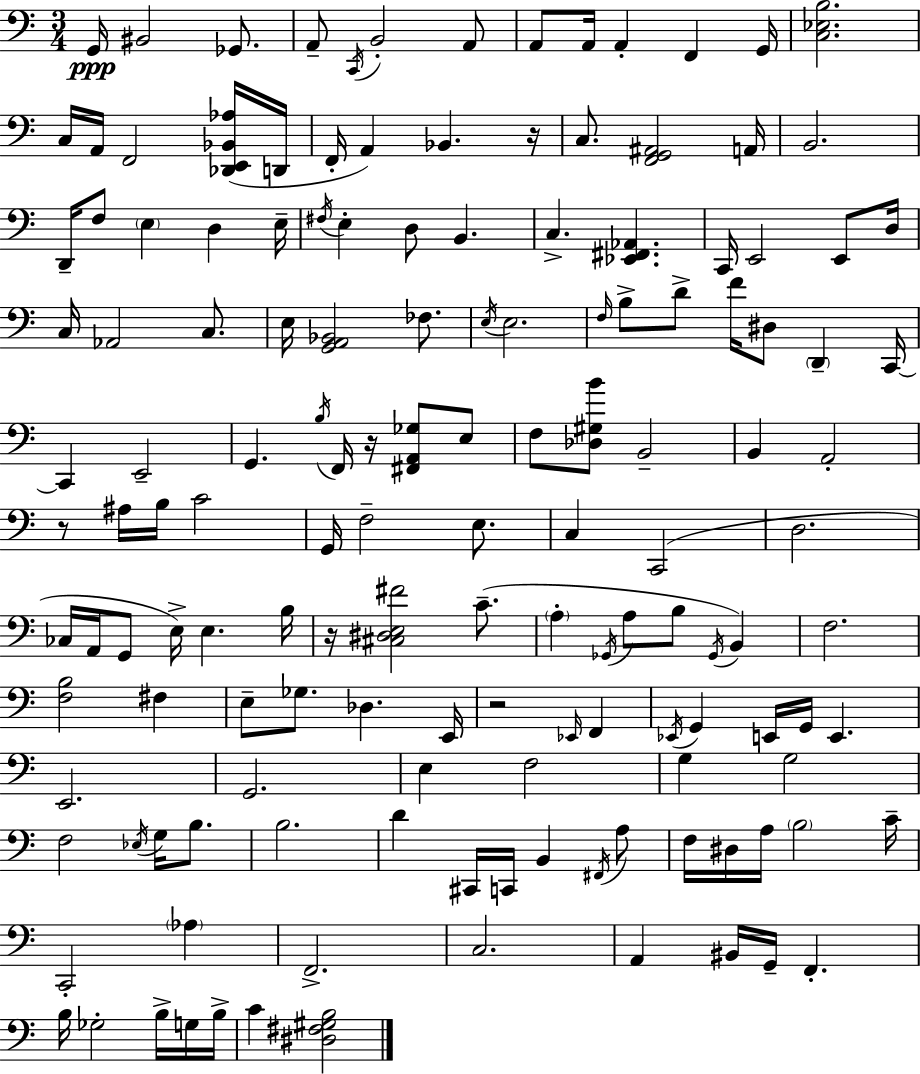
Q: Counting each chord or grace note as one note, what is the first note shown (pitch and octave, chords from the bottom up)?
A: G2